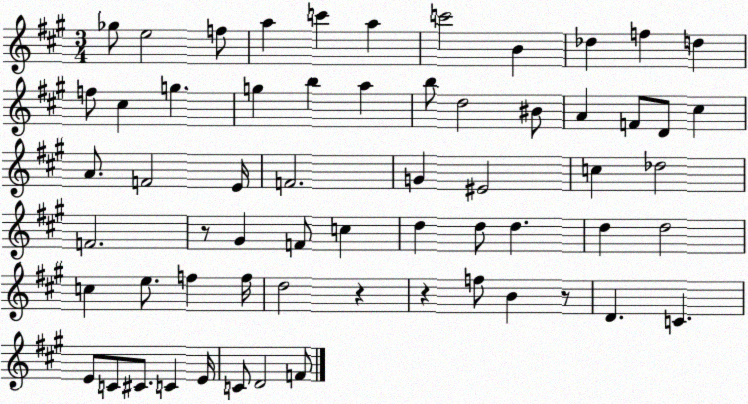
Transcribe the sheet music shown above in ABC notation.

X:1
T:
M:3/4
L:1/8
K:A
_g e4 =f | a2 =c'2 a2 | =c'4 B2 | _d2 =f2 =d2 |
=f c2 =g3 | =g2 b2 a2 | b d4 ^B | A2 =F D c2 |
A3/2 =F4 E/2 | =F6 | =G2 ^E4 | =c2 _d4 |
=F6 | z G2 =F =c2 | d2 d d3 | d2 d4 |
=c2 e3/2 =f2 =f/2 | d4 z2 | z2 =f B2 z | D3 =C3 |
E =C ^C3/2 =C2 E/2 | =C D4 =F |]